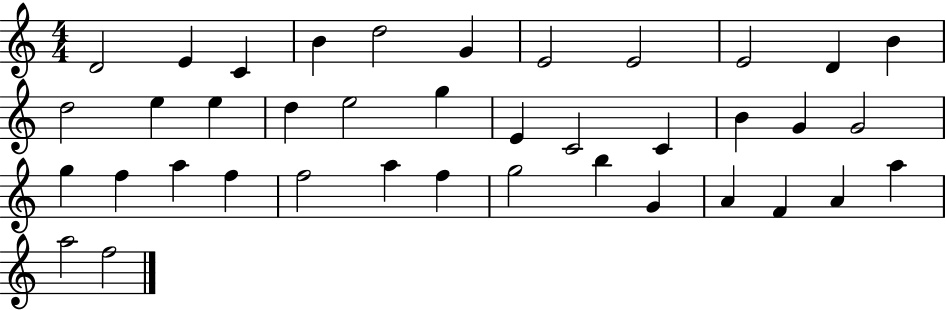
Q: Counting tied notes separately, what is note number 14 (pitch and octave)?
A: E5